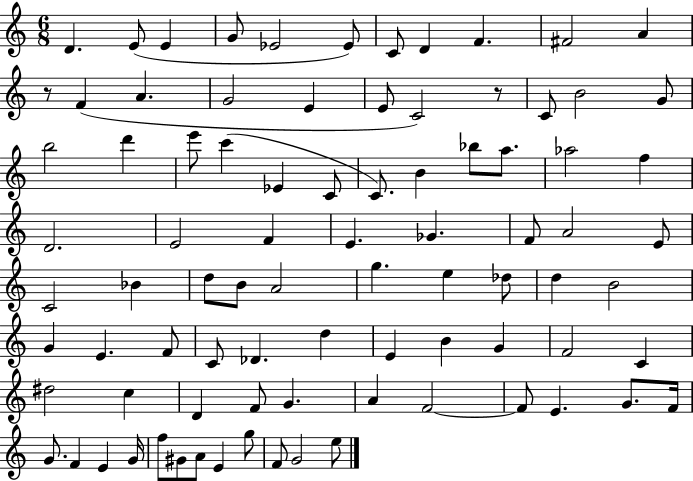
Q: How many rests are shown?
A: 2